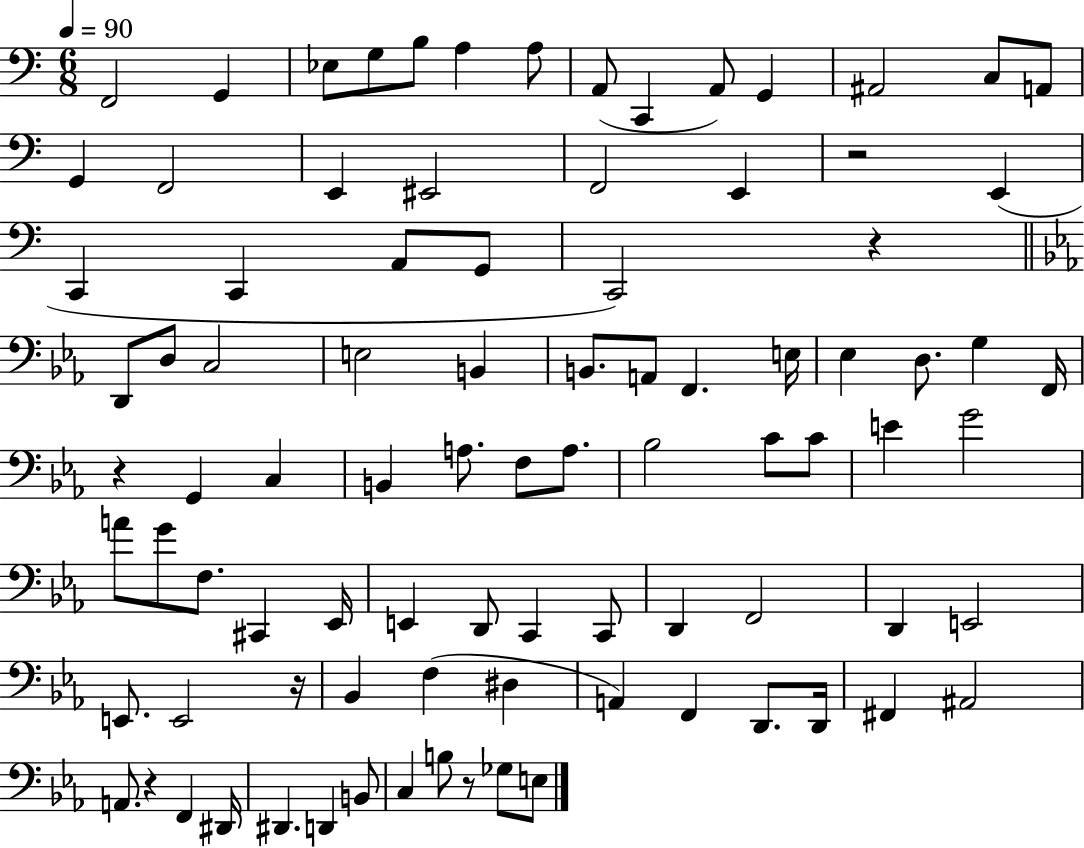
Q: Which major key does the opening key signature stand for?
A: C major